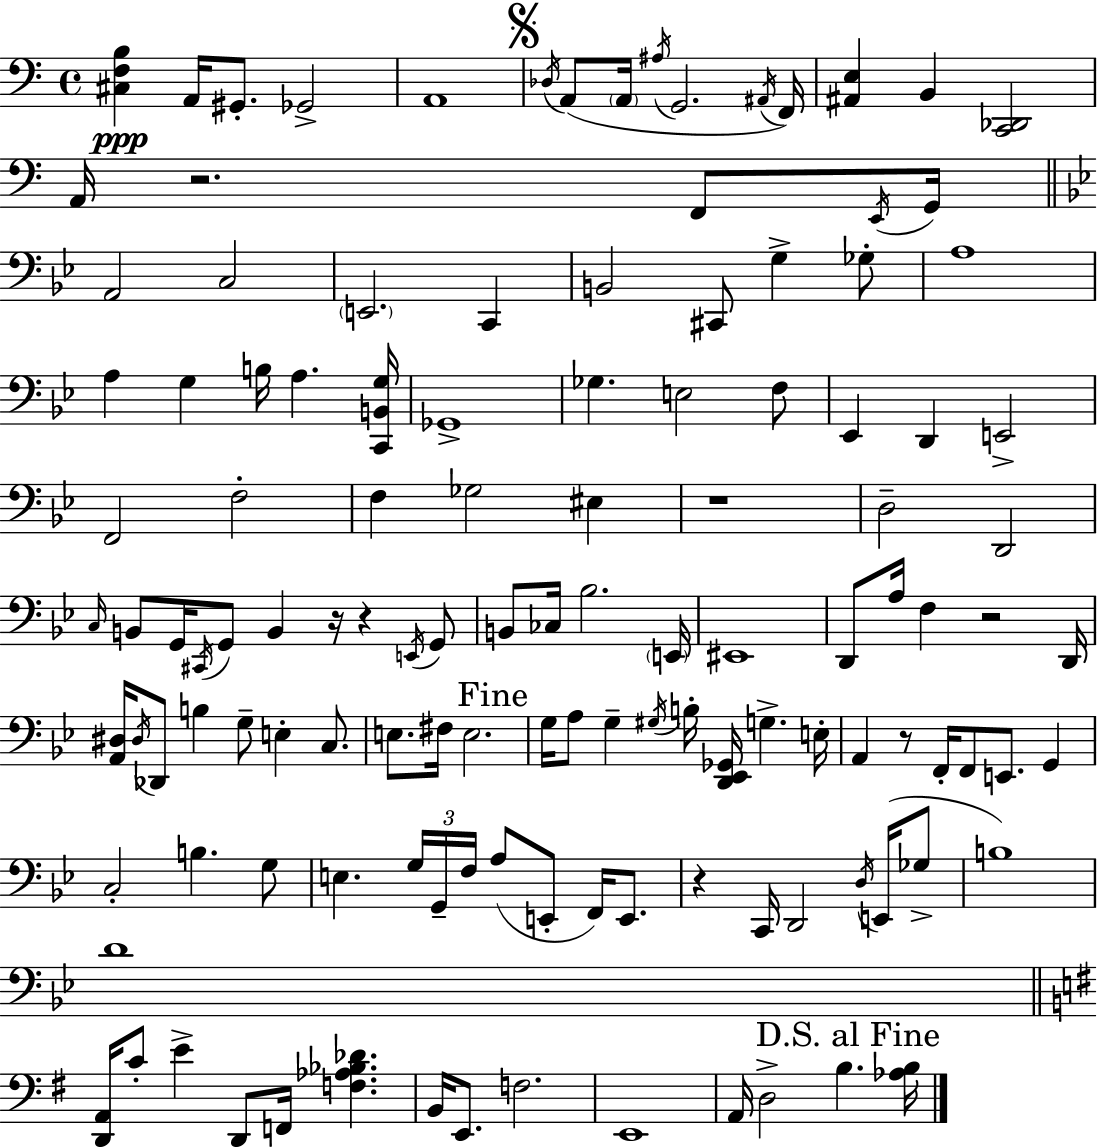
{
  \clef bass
  \time 4/4
  \defaultTimeSignature
  \key a \minor
  <cis f b>4\ppp a,16 gis,8.-. ges,2-> | a,1 | \mark \markup { \musicglyph "scripts.segno" } \acciaccatura { des16 } a,8( \parenthesize a,16 \acciaccatura { ais16 } g,2. \acciaccatura { ais,16 } f,16) | <ais, e>4 b,4 <c, des,>2 | \break a,16 r2. f,8 \acciaccatura { e,16 } g,16 | \bar "||" \break \key bes \major a,2 c2 | \parenthesize e,2. c,4 | b,2 cis,8 g4-> ges8-. | a1 | \break a4 g4 b16 a4. <c, b, g>16 | ges,1-> | ges4. e2 f8 | ees,4 d,4 e,2-> | \break f,2 f2-. | f4 ges2 eis4 | r1 | d2-- d,2 | \break \grace { c16 } b,8 g,16 \acciaccatura { cis,16 } g,8 b,4 r16 r4 \acciaccatura { e,16 } g,8 | b,8 ces16 bes2. \parenthesize e,16 | eis,1 | d,8 a16 f4 r2 d,16 | \break <a, dis>16 \acciaccatura { dis16 } des,8 b4 g8-- e4-. c8. | e8. fis16 e2. | \once \override Score.RehearsalMark.break-visibility = #begin-of-line-invisible \once \override Score.RehearsalMark.self-alignment-X = #RIGHT \mark "Fine" g16 a8 g4-- \acciaccatura { gis16 } b16-. <d, ees, ges,>16 g4.-> e16-. | a,4 r8 f,16-. f,8 e,8. g,4 | \break c2-. b4. g8 | e4. \tuplet 3/2 { g16 g,16-- f16 } a8( e,8-. f,16) e,8. | r4 c,16 d,2 \acciaccatura { d16 }( e,16 ges8-> | b1) | \break d'1 | \bar "||" \break \key g \major <d, a,>16 c'8-. e'4-> d,8 f,16 <f aes bes des'>4. | b,16 e,8. f2. | e,1 | a,16 d2-> b4. <aes b>16 | \break \once \override Score.RehearsalMark.break-visibility = #begin-of-line-invisible \once \override Score.RehearsalMark.self-alignment-X = #RIGHT \mark "D.S. al Fine" \bar "|."
}